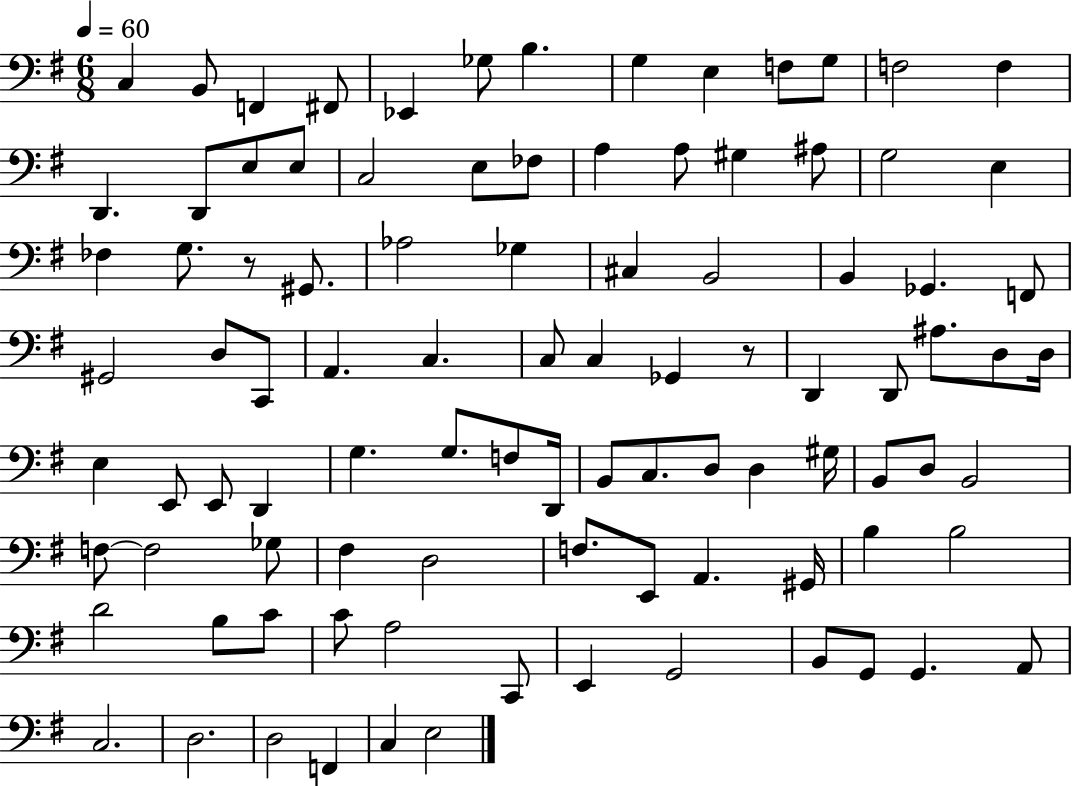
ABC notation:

X:1
T:
M:6/8
L:1/8
Q:1/4=60
K:G clef=bass
C,2 B,, =F,,2 ^F,, | _E,,2 _G, B,3 | G,2 E,2 =F, G, | =F,4 =F,2 |
D,,3 D,, E, E, | C,4 E, _F, | A,2 A, ^G,2 ^A, | G,4 E,2 |
_F,2 G,3/2 z ^G,,3/2 | _A,4 _G,2 | ^C,2 B,,4 | B,,2 _G,,3 =F,, |
^G,,4 D, C,, | A,,3 C,3 | C, C,2 _G,,2 z | D,,2 D,, ^A,3/2 D, D,/2 |
E,2 E,, E,, D,,2 | G,3 G,3/2 =F, D,,/2 | B,, C,3/2 D, D,2 ^G,/2 | B,, D, B,,4 |
=F,- =F,4 _G, | F,2 D,4 | =F,3/2 E,, A,,3 ^G,,/2 | B,2 B,4 |
D4 B, C | C A,4 C,, | E,,2 G,,4 | B,, G,, G,,3 A,, |
C,6 | D,6 | D,4 =F,,2 | C,2 E,4 |]